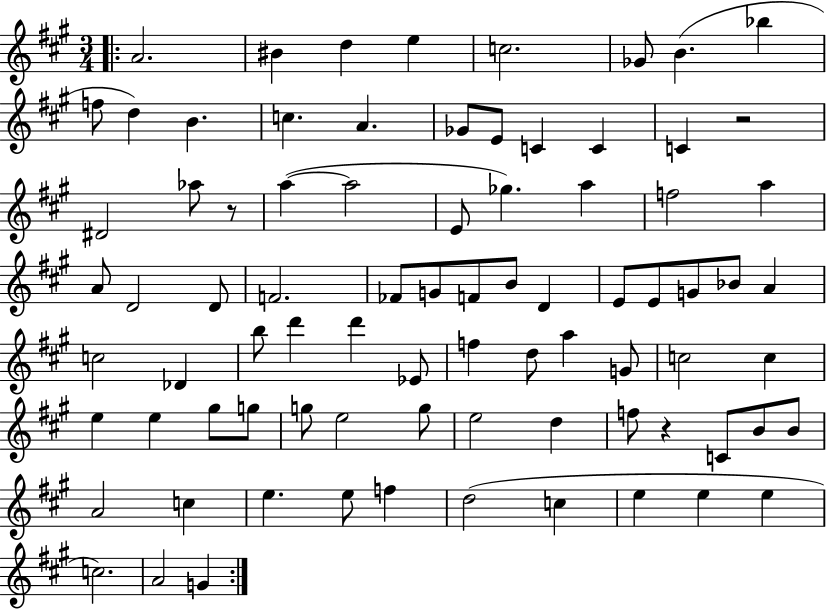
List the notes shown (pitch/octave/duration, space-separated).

A4/h. B#4/q D5/q E5/q C5/h. Gb4/e B4/q. Bb5/q F5/e D5/q B4/q. C5/q. A4/q. Gb4/e E4/e C4/q C4/q C4/q R/h D#4/h Ab5/e R/e A5/q A5/h E4/e Gb5/q. A5/q F5/h A5/q A4/e D4/h D4/e F4/h. Fb4/e G4/e F4/e B4/e D4/q E4/e E4/e G4/e Bb4/e A4/q C5/h Db4/q B5/e D6/q D6/q Eb4/e F5/q D5/e A5/q G4/e C5/h C5/q E5/q E5/q G#5/e G5/e G5/e E5/h G5/e E5/h D5/q F5/e R/q C4/e B4/e B4/e A4/h C5/q E5/q. E5/e F5/q D5/h C5/q E5/q E5/q E5/q C5/h. A4/h G4/q